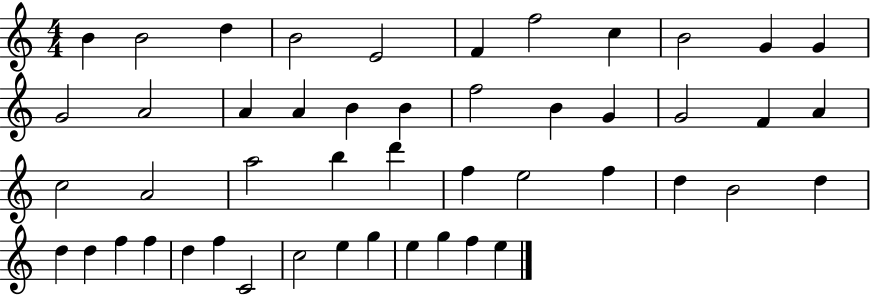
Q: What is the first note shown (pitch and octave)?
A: B4